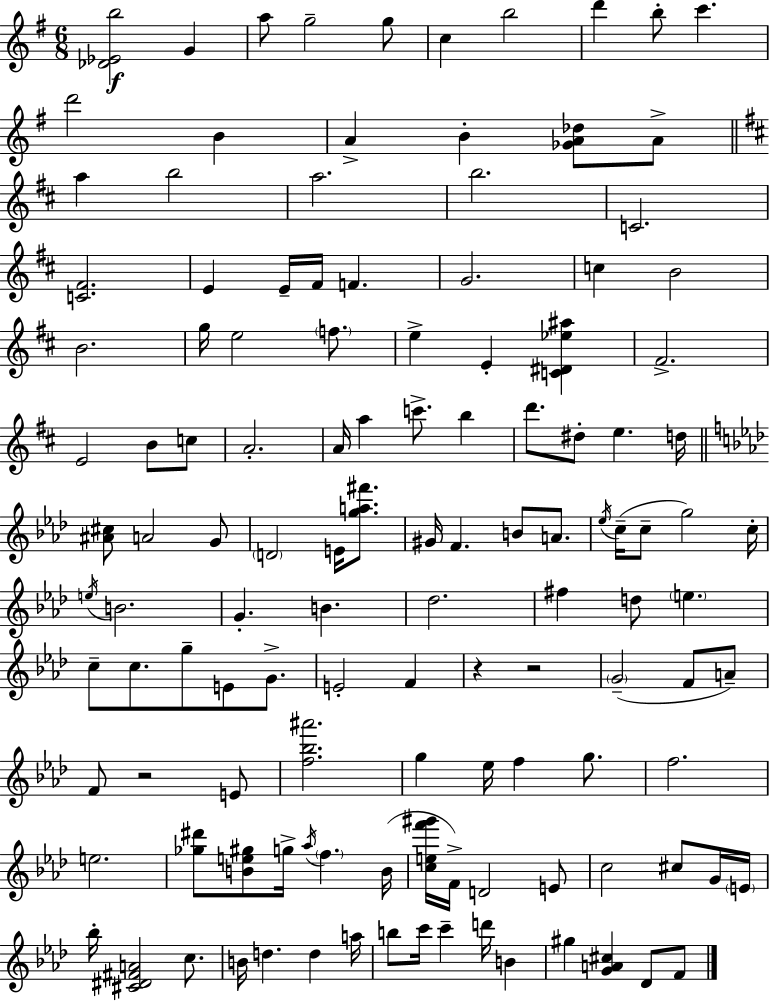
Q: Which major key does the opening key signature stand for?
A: G major